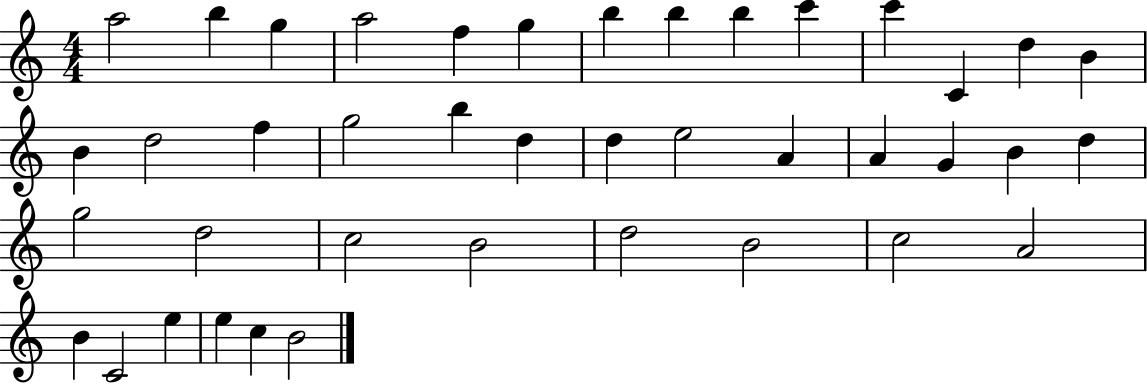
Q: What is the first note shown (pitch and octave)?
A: A5